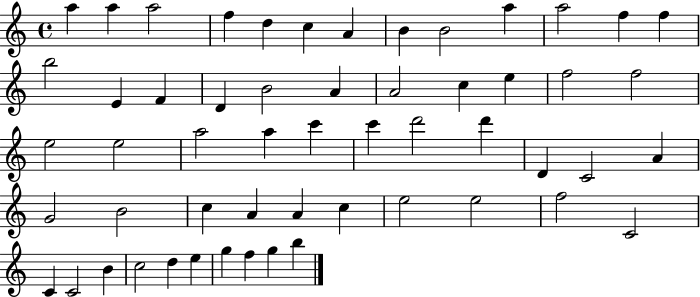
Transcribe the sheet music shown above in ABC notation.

X:1
T:
M:C
L:1/8
K:C
a2 a2 a4 | f2 d2 c2 A2 | B2 B4 a2 | a4 f2 f2 |
b4 E2 F2 | D2 B4 A2 | A4 c2 e2 | f4 f4 |
e4 e4 | a4 a2 c'2 | c'2 d'4 d'2 | D2 C4 A2 |
G4 B4 | c2 A2 A2 c2 | e4 e4 | f4 C4 |
C2 C4 B2 | c4 d2 e2 | g2 f2 g2 b2 |]